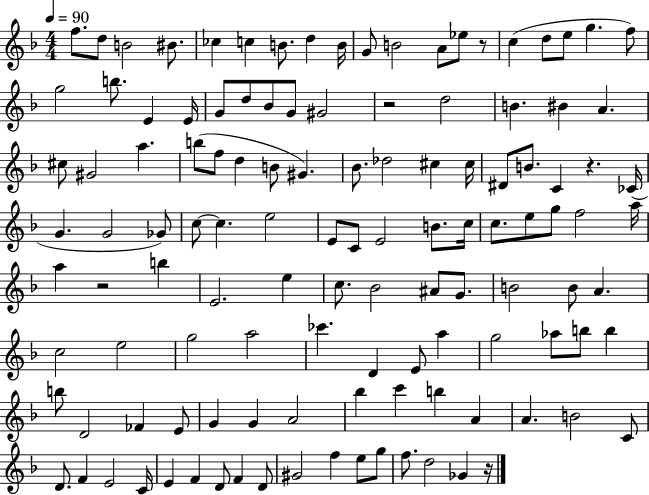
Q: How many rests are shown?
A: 5